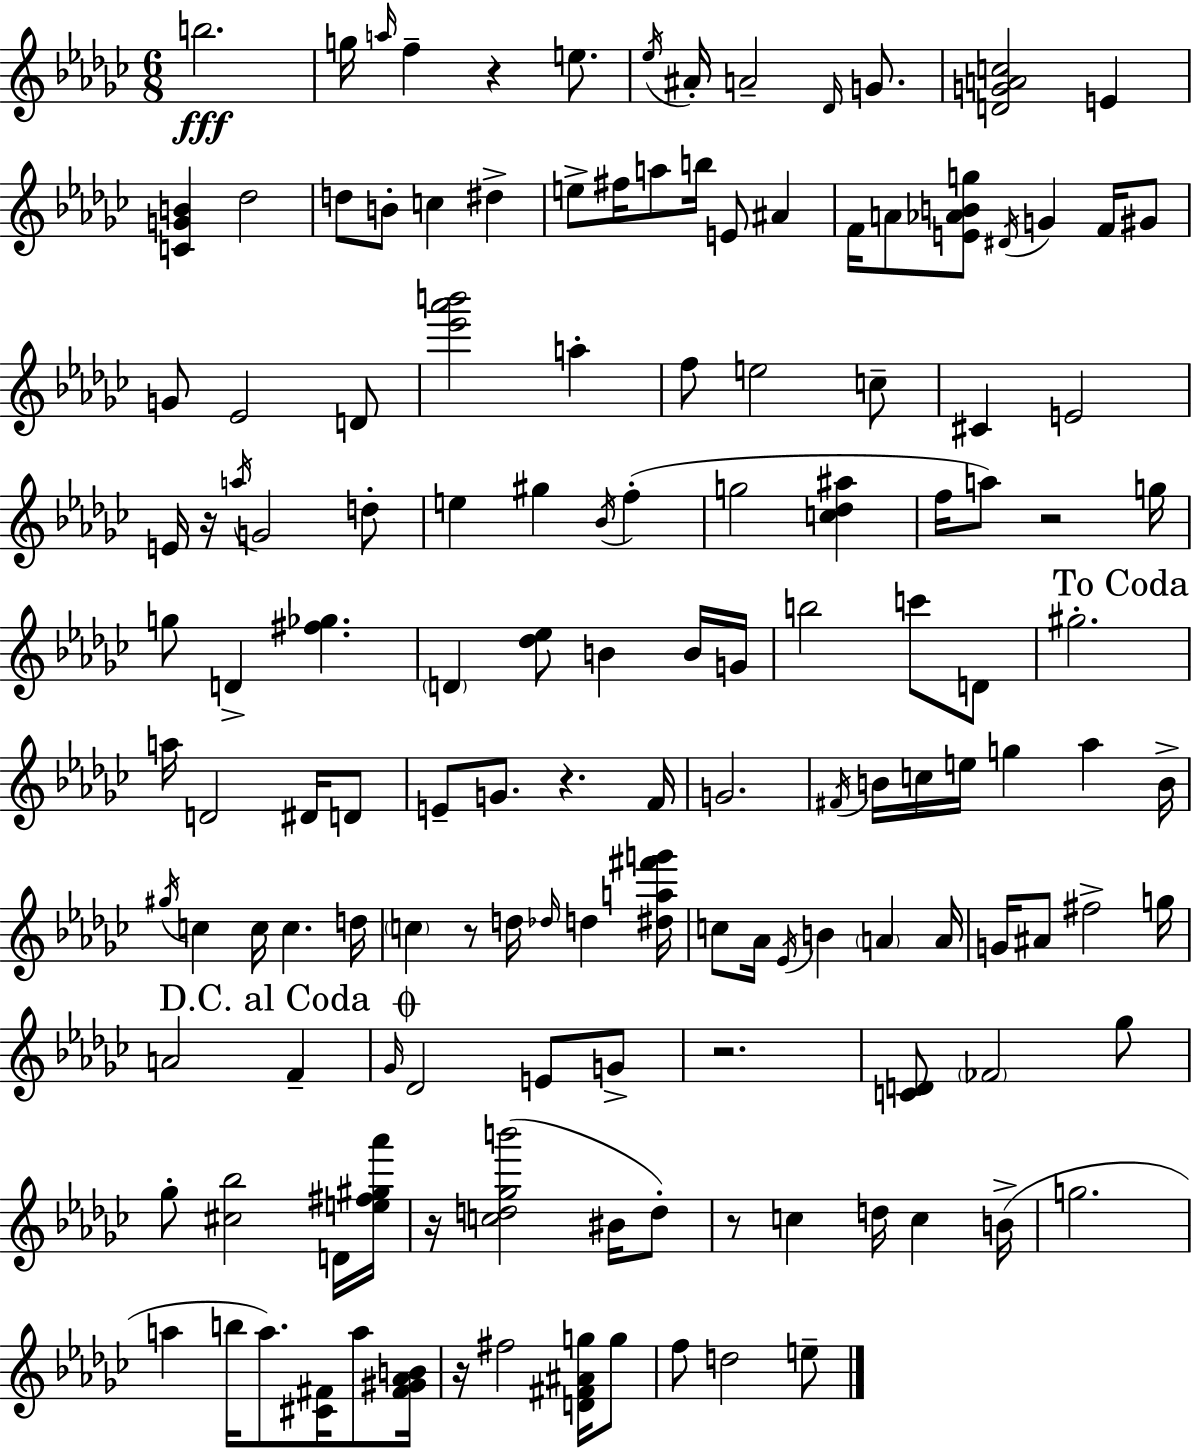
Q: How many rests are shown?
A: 9